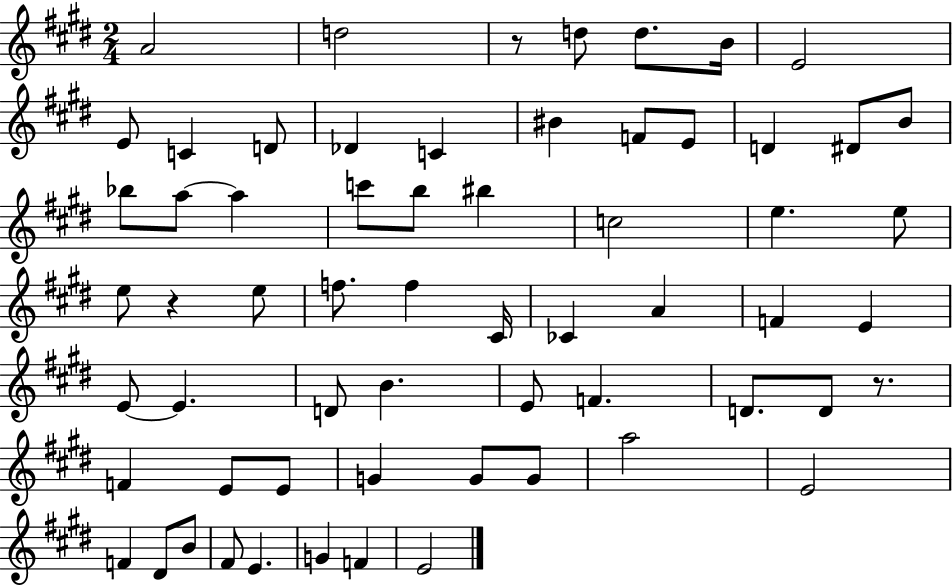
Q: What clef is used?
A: treble